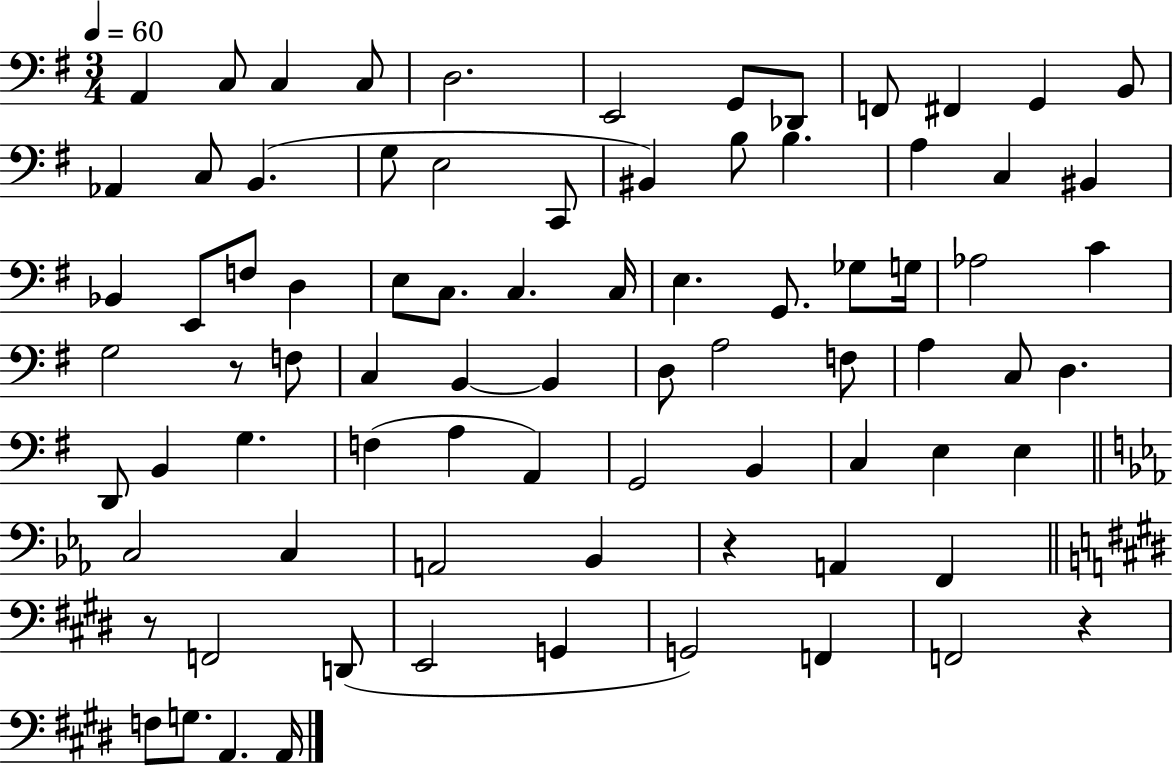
{
  \clef bass
  \numericTimeSignature
  \time 3/4
  \key g \major
  \tempo 4 = 60
  a,4 c8 c4 c8 | d2. | e,2 g,8 des,8 | f,8 fis,4 g,4 b,8 | \break aes,4 c8 b,4.( | g8 e2 c,8 | bis,4) b8 b4. | a4 c4 bis,4 | \break bes,4 e,8 f8 d4 | e8 c8. c4. c16 | e4. g,8. ges8 g16 | aes2 c'4 | \break g2 r8 f8 | c4 b,4~ b,4 | d8 a2 f8 | a4 c8 d4. | \break d,8 b,4 g4. | f4( a4 a,4) | g,2 b,4 | c4 e4 e4 | \break \bar "||" \break \key ees \major c2 c4 | a,2 bes,4 | r4 a,4 f,4 | \bar "||" \break \key e \major r8 f,2 d,8( | e,2 g,4 | g,2) f,4 | f,2 r4 | \break f8 g8. a,4. a,16 | \bar "|."
}